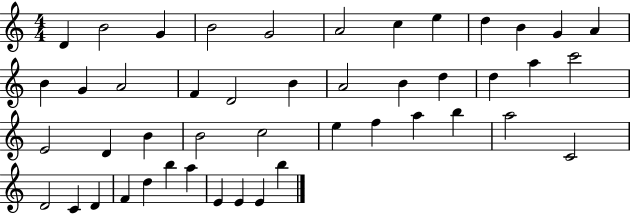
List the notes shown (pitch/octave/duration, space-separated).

D4/q B4/h G4/q B4/h G4/h A4/h C5/q E5/q D5/q B4/q G4/q A4/q B4/q G4/q A4/h F4/q D4/h B4/q A4/h B4/q D5/q D5/q A5/q C6/h E4/h D4/q B4/q B4/h C5/h E5/q F5/q A5/q B5/q A5/h C4/h D4/h C4/q D4/q F4/q D5/q B5/q A5/q E4/q E4/q E4/q B5/q